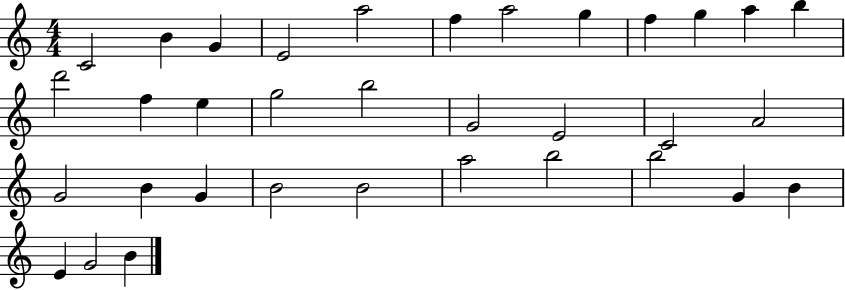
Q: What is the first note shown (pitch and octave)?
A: C4